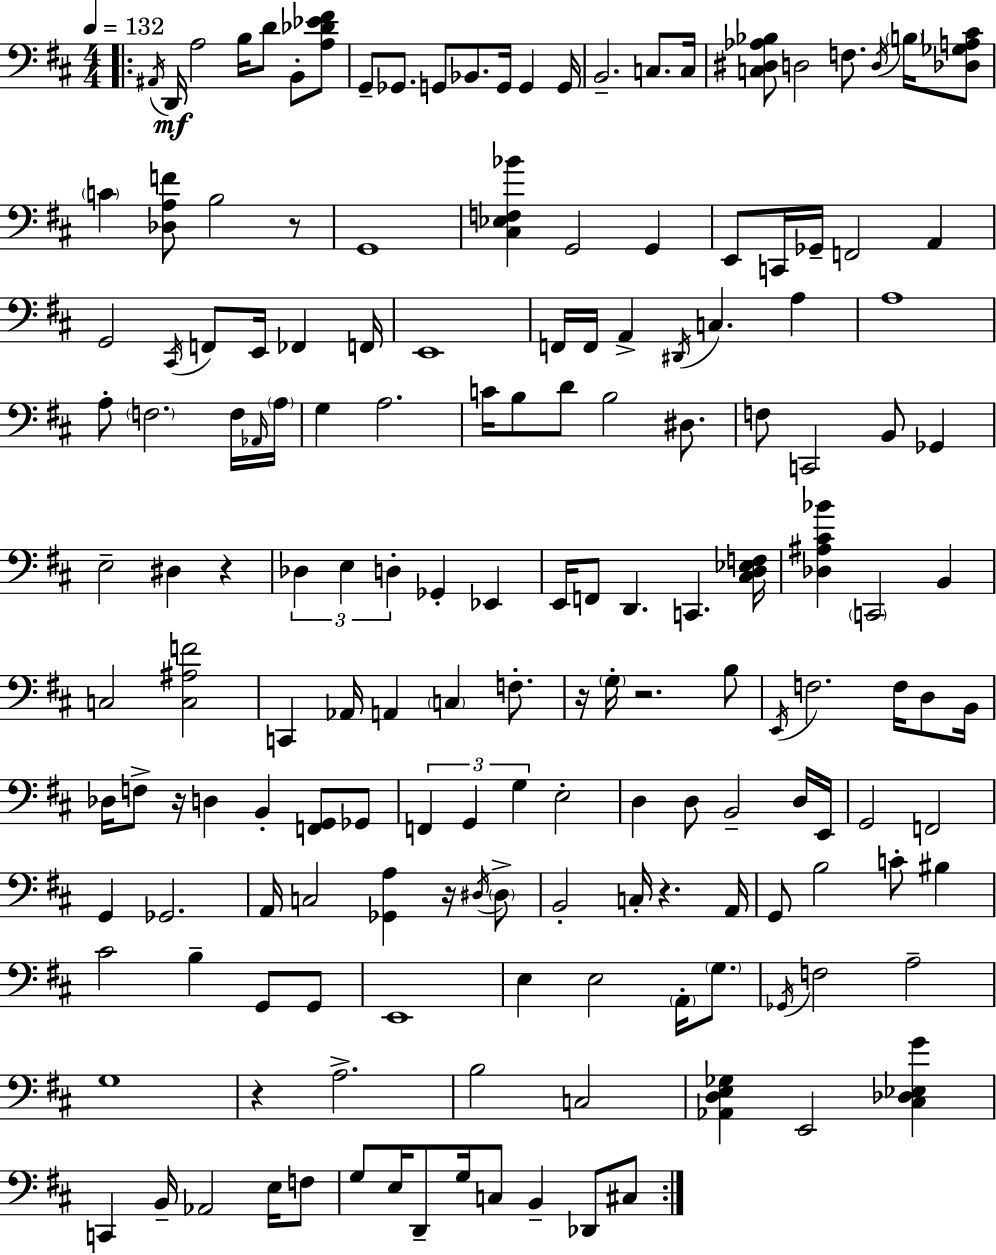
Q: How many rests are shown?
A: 8